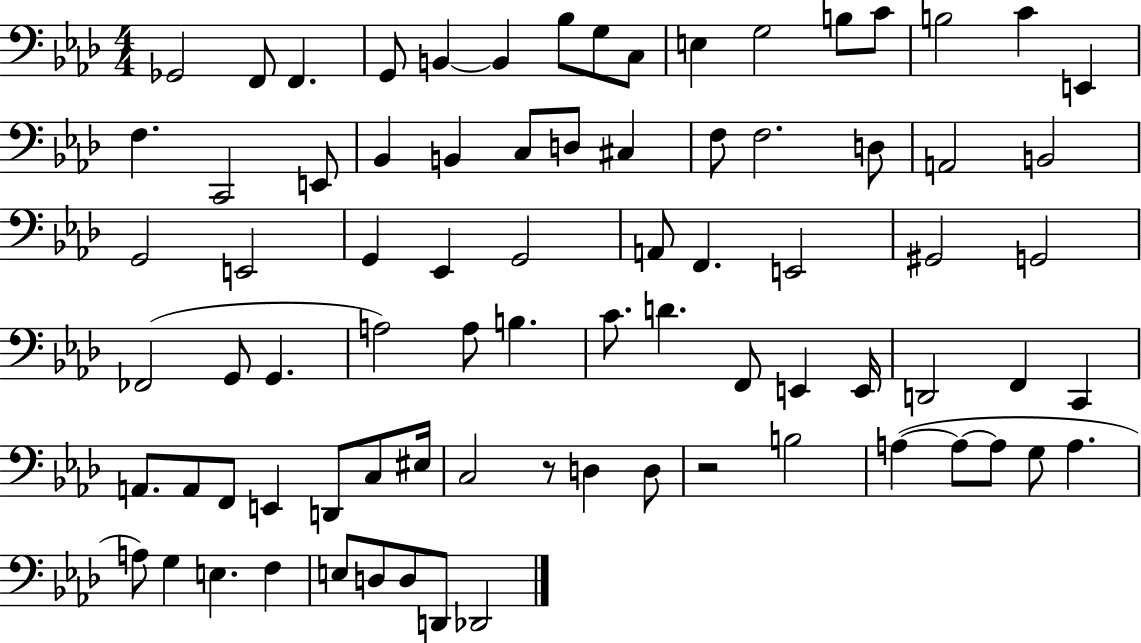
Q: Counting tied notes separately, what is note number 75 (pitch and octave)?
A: D3